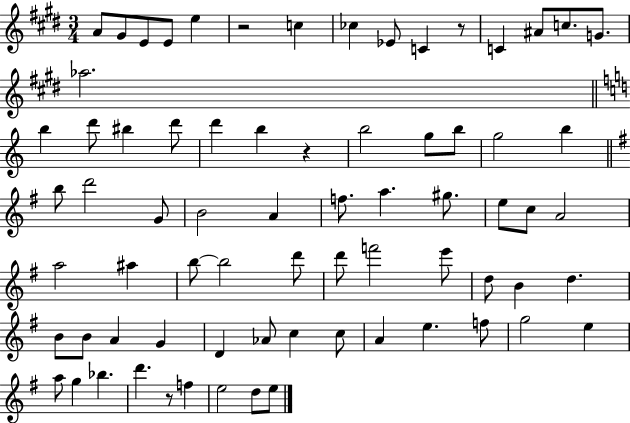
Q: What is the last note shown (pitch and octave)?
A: E5